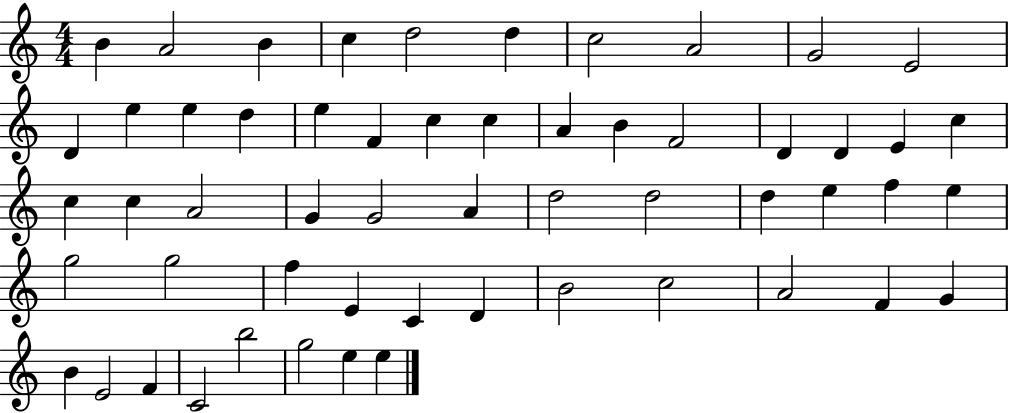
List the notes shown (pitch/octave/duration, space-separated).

B4/q A4/h B4/q C5/q D5/h D5/q C5/h A4/h G4/h E4/h D4/q E5/q E5/q D5/q E5/q F4/q C5/q C5/q A4/q B4/q F4/h D4/q D4/q E4/q C5/q C5/q C5/q A4/h G4/q G4/h A4/q D5/h D5/h D5/q E5/q F5/q E5/q G5/h G5/h F5/q E4/q C4/q D4/q B4/h C5/h A4/h F4/q G4/q B4/q E4/h F4/q C4/h B5/h G5/h E5/q E5/q